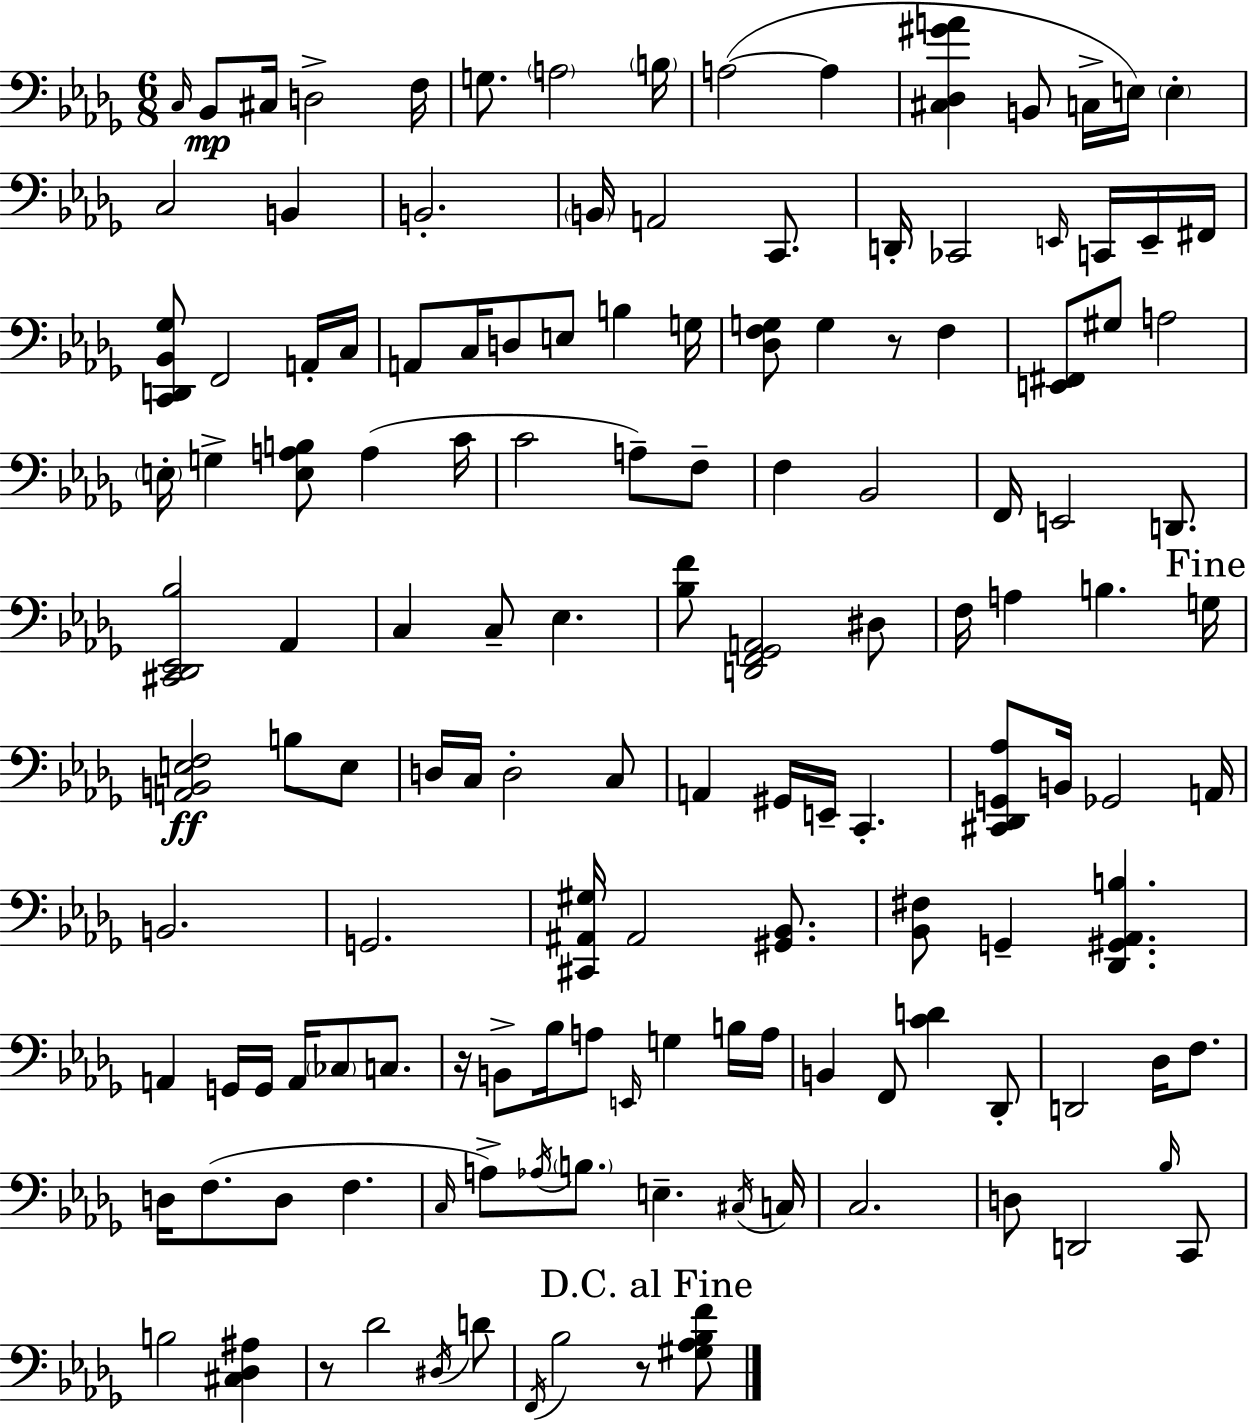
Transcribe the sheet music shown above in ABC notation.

X:1
T:
M:6/8
L:1/8
K:Bbm clef=bass
{C,/2} !mp!B,, ^C,/2 !accent!=D,4 F,/2 | =G,3/2 =A,4 =B,/2 | (=A,4- =A,2 | [^C,D,^G=A]2 =B,, !accent!=C,/2 =E,/2) .=E,2 |
C,4 =B,,2 | .=B,,6 | =B,,/2 =A,,4 C,,3/2 | .=D,,/2 _C,,4 {=E,,/2} =C,,/2 !tenuto!=E,,/2 ^F,,/2 |
[C,,=D,,B,,G,] F,,4 .=A,,/2 C,/2 | =A,, C,/2 =D, =E, =B,2 =G,/2 | [D,F,=G,] =G,2 z F,2 | [=E,,^F,,] ^G, =A,4 |
.=E,/2 !accent!=G,2 [=E,=A,=B,] (=A,2 C/2 | C4 !tenuto!=A,) !tenuto!F, | F,2 B,,4 | F,,/2 =E,,4 =D,,3/2 |
[^C,,D,,E,,B,]4 A,,2 | C,2 !tenuto!C, E,3 | [B,F] [=D,,F,,G,,=A,,]4 ^D, | F,/2 =A,2 =B,3 =G,/2 "^Fine"|
!ff![=A,,=B,,=E,F,]4 =B, =E, | =D,/2 C,/2 .=D,4 C, | =A,,2 ^G,,/2 !tenuto!=E,,/2 .C,,3 | [^C,,D,,=G,,A,] =B,,/2 _G,,4 =A,,/2 |
=B,,6 | =G,,6 | [^C,,^A,,^G,]/2 ^A,,4 [^G,,B,,]3/2 | [B,,^F,] !tenuto!=G,,2 [D,,^G,,A,,=B,]3 |
=A,,2 =G,,/2 =G,,/2 =A,,/2 _C, =C,3/2 | z/2 !accent!=B,, _B,/2 =A, {=E,,/2} =G,2 =B,/2 =A,/2 | =B,,2 F,, [C=D]2 ._D,, | =D,,4 _D,/2 F,3/2 |
=D,/2 (F,3/2 =D, F,3 | {C,/2} !accent!=A,) {/_A,/2} =B,3/2 !tenuto!=E,3 {/^C,/2} =C,/2 | C,6 | =D, =D,,4 {B,/2} C,, |
=B,4 [^C,D,^A,]2 | z D4 {/^D,/2} =D | {/F,,/2} B,4 z [^G,A,B,F] "^D.C. al Fine"|]